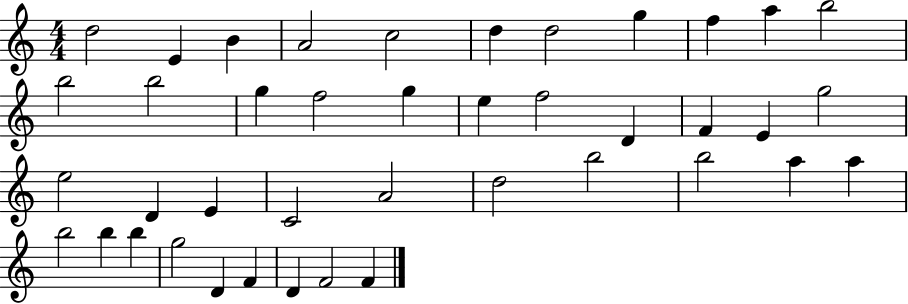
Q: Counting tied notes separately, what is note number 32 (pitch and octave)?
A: A5